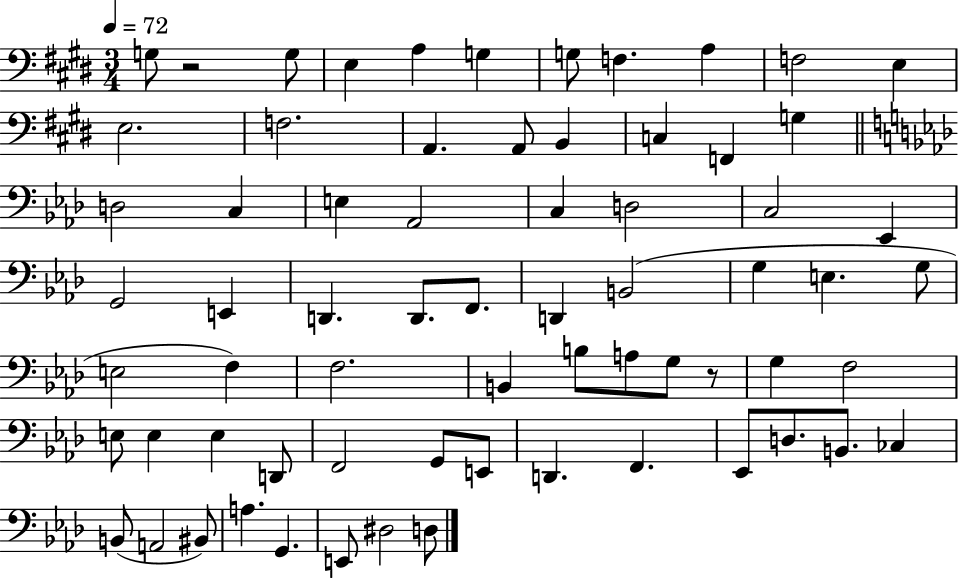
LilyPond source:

{
  \clef bass
  \numericTimeSignature
  \time 3/4
  \key e \major
  \tempo 4 = 72
  g8 r2 g8 | e4 a4 g4 | g8 f4. a4 | f2 e4 | \break e2. | f2. | a,4. a,8 b,4 | c4 f,4 g4 | \break \bar "||" \break \key f \minor d2 c4 | e4 aes,2 | c4 d2 | c2 ees,4 | \break g,2 e,4 | d,4. d,8. f,8. | d,4 b,2( | g4 e4. g8 | \break e2 f4) | f2. | b,4 b8 a8 g8 r8 | g4 f2 | \break e8 e4 e4 d,8 | f,2 g,8 e,8 | d,4. f,4. | ees,8 d8. b,8. ces4 | \break b,8( a,2 bis,8) | a4. g,4. | e,8 dis2 d8 | \bar "|."
}